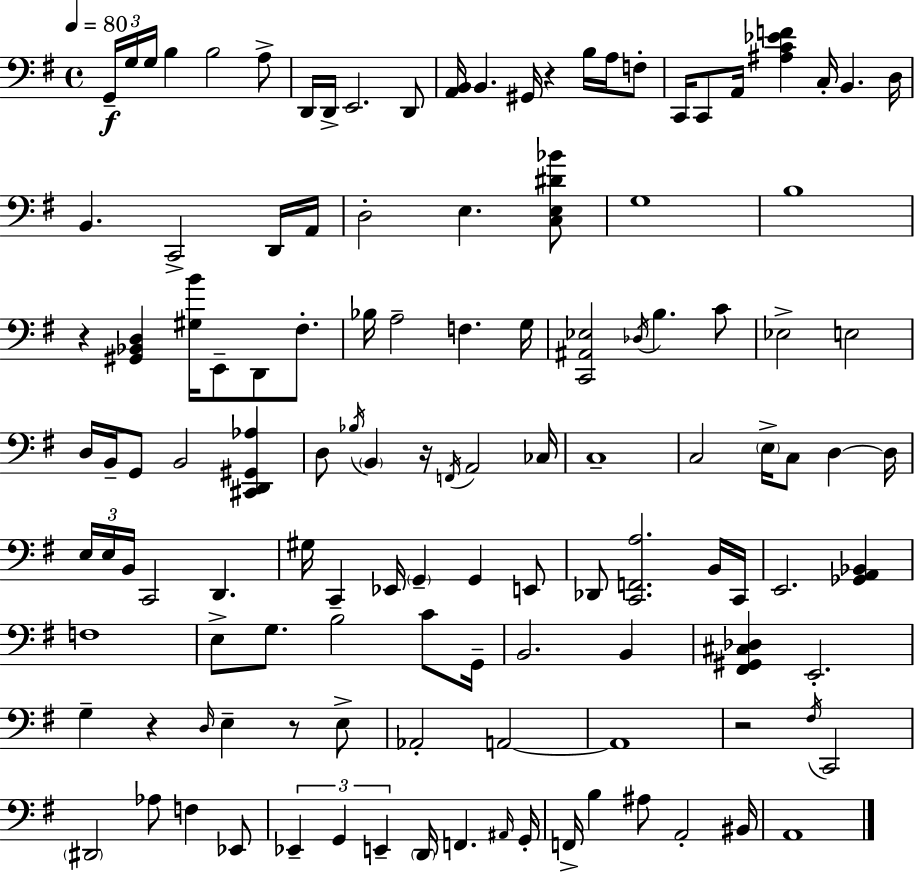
3(G2/s G3/s G3/s) B3/q B3/h A3/e D2/s D2/s E2/h. D2/e [A2,B2]/s B2/q. G#2/s R/q B3/s A3/s F3/e C2/s C2/e A2/s [A#3,C4,Eb4,F4]/q C3/s B2/q. D3/s B2/q. C2/h D2/s A2/s D3/h E3/q. [C3,E3,D#4,Bb4]/e G3/w B3/w R/q [G#2,Bb2,D3]/q [G#3,B4]/s E2/e D2/e F#3/e. Bb3/s A3/h F3/q. G3/s [C2,A#2,Eb3]/h {Db3/s} B3/q. C4/e Eb3/h E3/h D3/s B2/s G2/e B2/h [C#2,D2,G#2,Ab3]/q D3/e {Bb3/s} B2/q R/s {F2/s} A2/h Cb3/s C3/w C3/h E3/s C3/e D3/q D3/s 3(E3/s E3/s B2/s) C2/h D2/q. G#3/s C2/q Eb2/s G2/q G2/q E2/e Db2/e [C2,F2,A3]/h. B2/s C2/s E2/h. [Gb2,A2,Bb2]/q F3/w E3/e G3/e. B3/h C4/e G2/s B2/h. B2/q [F#2,G#2,C#3,Db3]/q E2/h. G3/q R/q {D3/s} E3/q R/e E3/e Ab2/h A2/h A2/w R/h {F#3/s} C2/h D#2/h Ab3/e F3/q Eb2/e 3(Eb2/q G2/q E2/q) D2/s F2/q. {A#2/s} G2/s F2/s B3/q A#3/e A2/h B#2/s A2/w